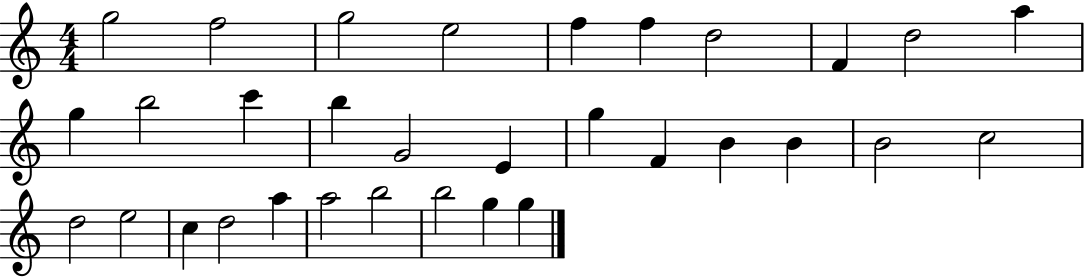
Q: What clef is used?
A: treble